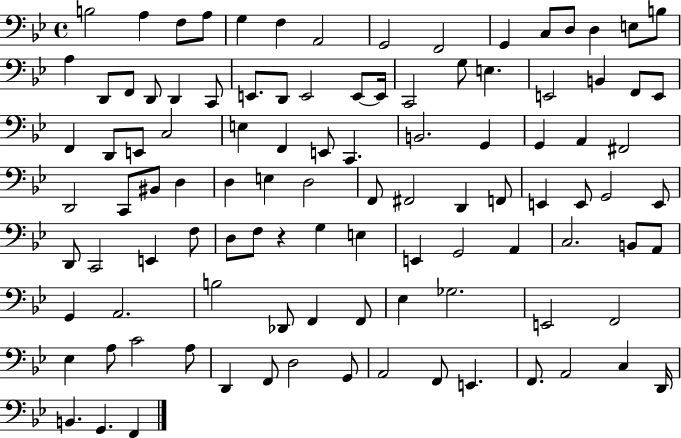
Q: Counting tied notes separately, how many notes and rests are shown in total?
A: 104